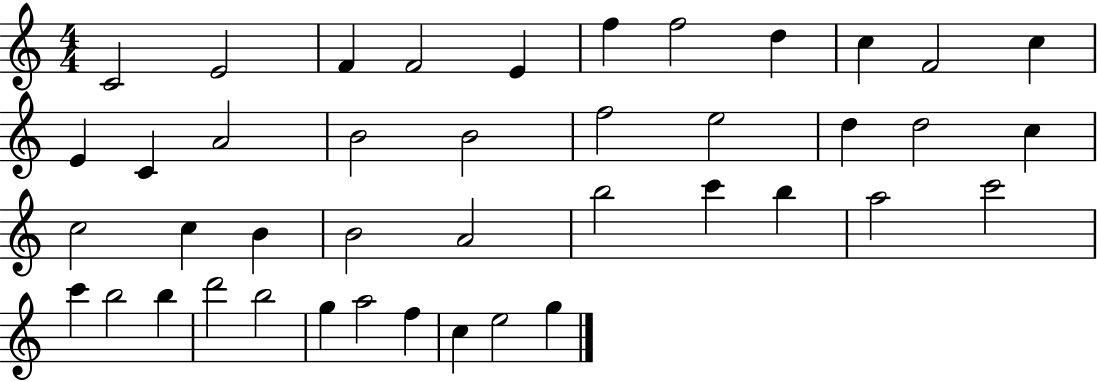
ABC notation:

X:1
T:
M:4/4
L:1/8
K:C
C4 E4 | F2 F4 E2 | f2 f4 d2 | c2 F4 c2 |
E2 C2 A4 | B4 B4 | f4 e4 | d2 d4 c2 |
c4 c2 B2 | B4 A4 | b4 c'2 b2 | a4 c'4 |
c'2 b4 b2 | d'4 b4 | g2 a4 f2 | c2 e4 g2 |]